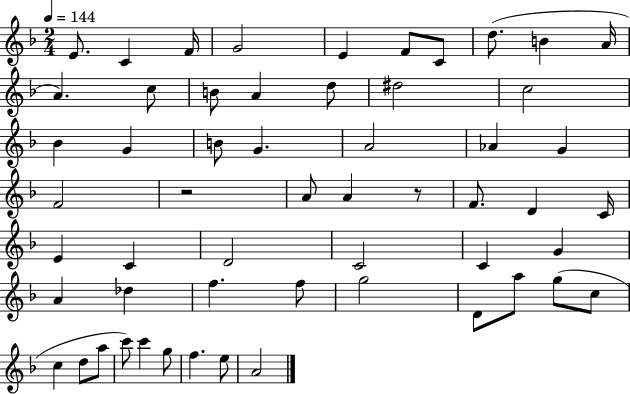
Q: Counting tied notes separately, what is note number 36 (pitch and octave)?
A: G4